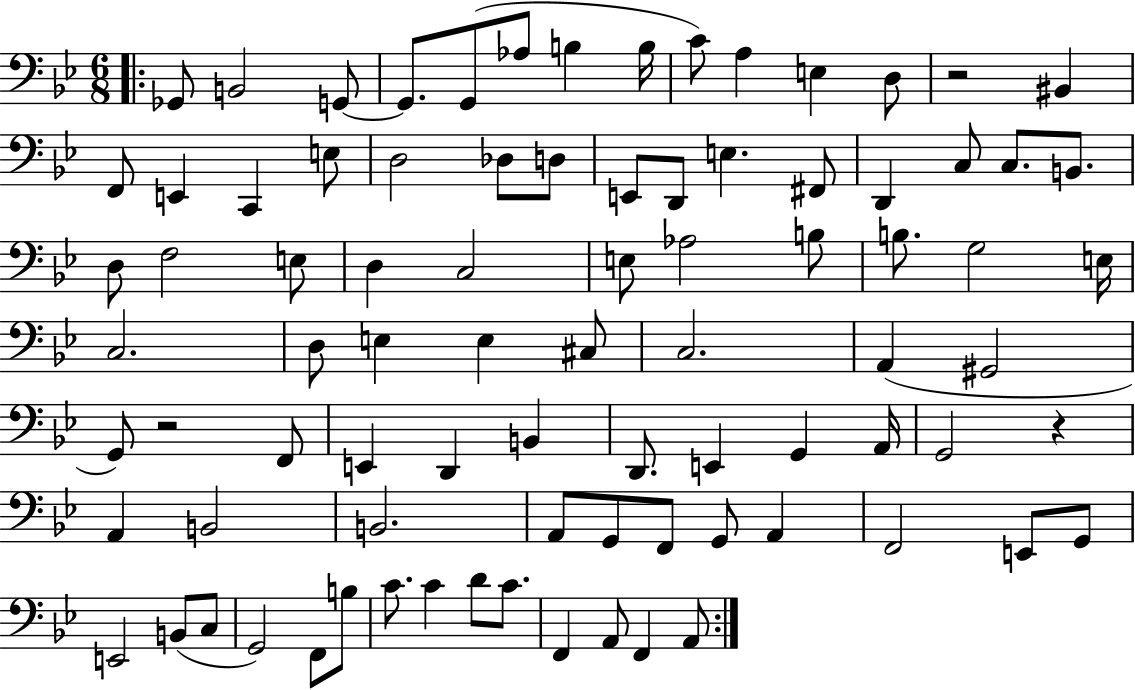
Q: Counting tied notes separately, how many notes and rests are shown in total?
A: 85